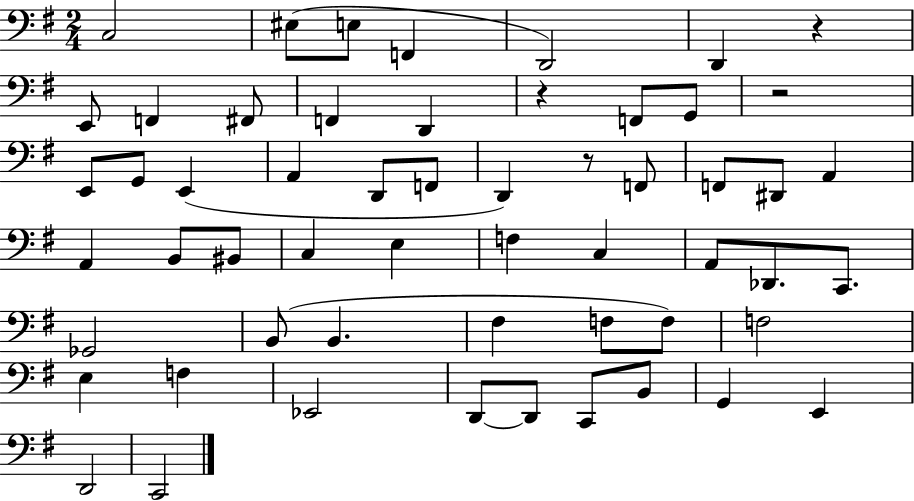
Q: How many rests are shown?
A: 4